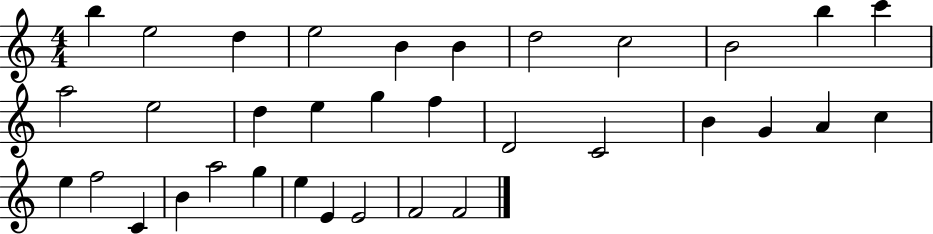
X:1
T:
M:4/4
L:1/8
K:C
b2 e4 d2 | e4 B2 B2 | d4 c4 | B4 b2 c'2 |
a4 e4 | d2 e2 g2 f2 | D4 C4 | B2 G2 A2 c2 |
e2 f4 C2 | B2 a4 g2 | e2 E2 E4 | F4 F4 |]